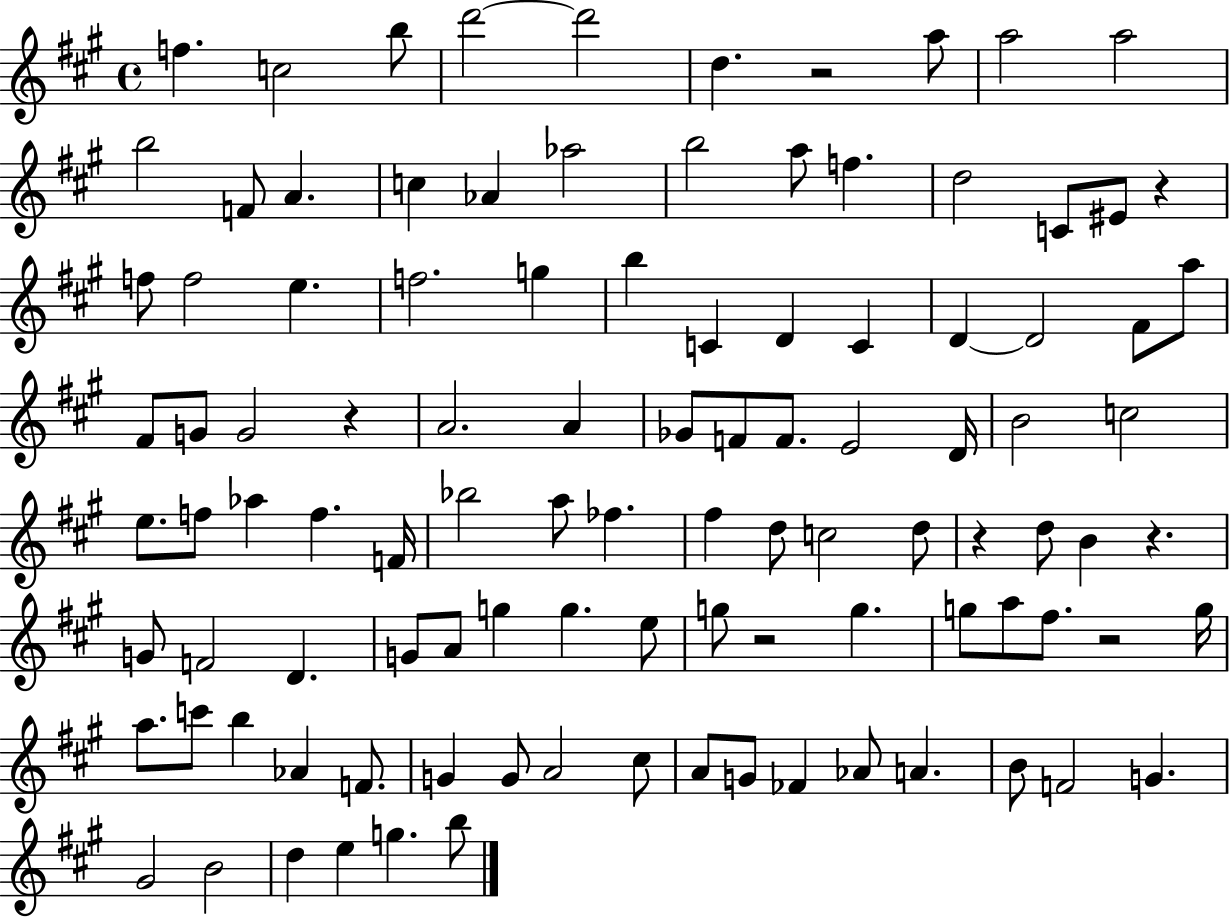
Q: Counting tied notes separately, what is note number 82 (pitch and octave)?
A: A4